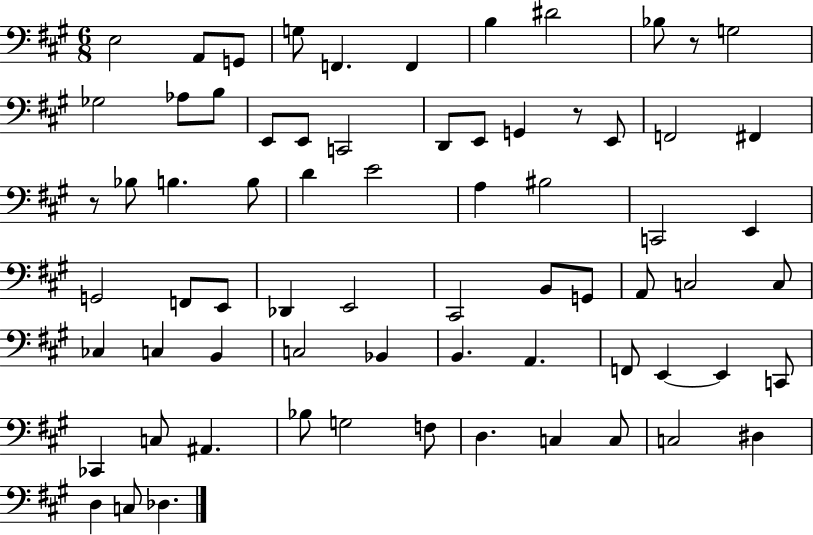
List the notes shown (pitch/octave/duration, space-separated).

E3/h A2/e G2/e G3/e F2/q. F2/q B3/q D#4/h Bb3/e R/e G3/h Gb3/h Ab3/e B3/e E2/e E2/e C2/h D2/e E2/e G2/q R/e E2/e F2/h F#2/q R/e Bb3/e B3/q. B3/e D4/q E4/h A3/q B#3/h C2/h E2/q G2/h F2/e E2/e Db2/q E2/h C#2/h B2/e G2/e A2/e C3/h C3/e Cb3/q C3/q B2/q C3/h Bb2/q B2/q. A2/q. F2/e E2/q E2/q C2/e Cb2/q C3/e A#2/q. Bb3/e G3/h F3/e D3/q. C3/q C3/e C3/h D#3/q D3/q C3/e Db3/q.